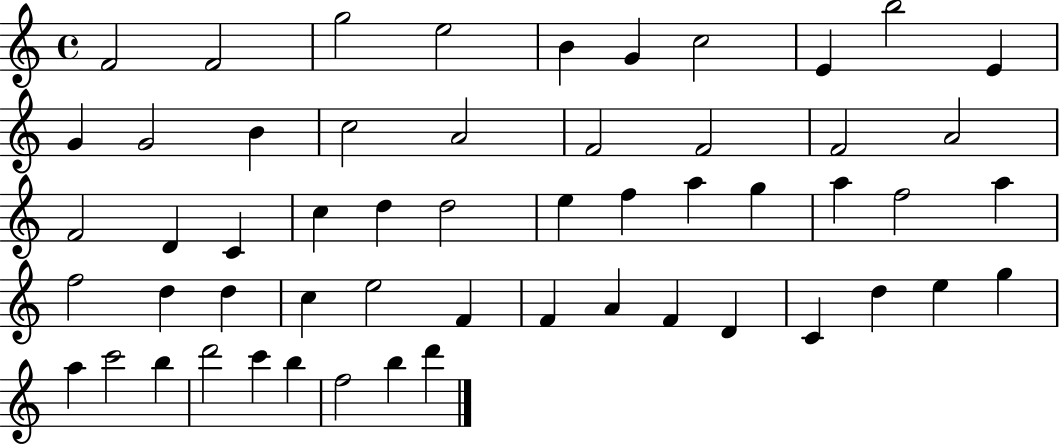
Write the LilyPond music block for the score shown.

{
  \clef treble
  \time 4/4
  \defaultTimeSignature
  \key c \major
  f'2 f'2 | g''2 e''2 | b'4 g'4 c''2 | e'4 b''2 e'4 | \break g'4 g'2 b'4 | c''2 a'2 | f'2 f'2 | f'2 a'2 | \break f'2 d'4 c'4 | c''4 d''4 d''2 | e''4 f''4 a''4 g''4 | a''4 f''2 a''4 | \break f''2 d''4 d''4 | c''4 e''2 f'4 | f'4 a'4 f'4 d'4 | c'4 d''4 e''4 g''4 | \break a''4 c'''2 b''4 | d'''2 c'''4 b''4 | f''2 b''4 d'''4 | \bar "|."
}